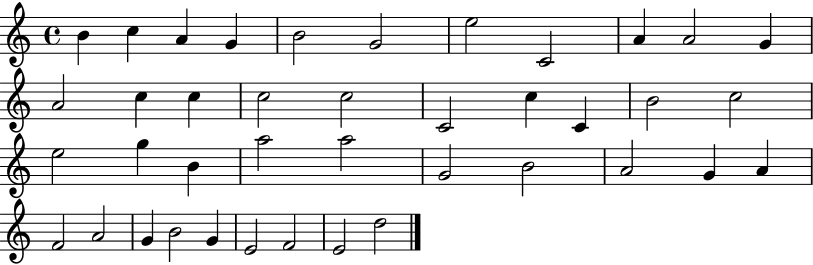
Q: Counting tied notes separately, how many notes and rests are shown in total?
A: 40